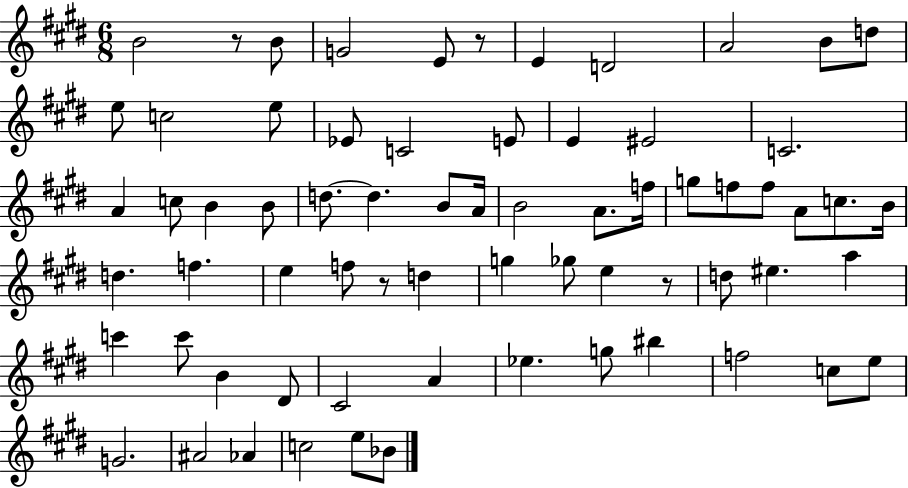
B4/h R/e B4/e G4/h E4/e R/e E4/q D4/h A4/h B4/e D5/e E5/e C5/h E5/e Eb4/e C4/h E4/e E4/q E#4/h C4/h. A4/q C5/e B4/q B4/e D5/e. D5/q. B4/e A4/s B4/h A4/e. F5/s G5/e F5/e F5/e A4/e C5/e. B4/s D5/q. F5/q. E5/q F5/e R/e D5/q G5/q Gb5/e E5/q R/e D5/e E#5/q. A5/q C6/q C6/e B4/q D#4/e C#4/h A4/q Eb5/q. G5/e B#5/q F5/h C5/e E5/e G4/h. A#4/h Ab4/q C5/h E5/e Bb4/e